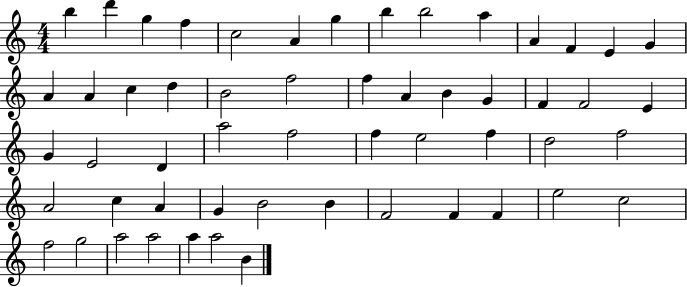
{
  \clef treble
  \numericTimeSignature
  \time 4/4
  \key c \major
  b''4 d'''4 g''4 f''4 | c''2 a'4 g''4 | b''4 b''2 a''4 | a'4 f'4 e'4 g'4 | \break a'4 a'4 c''4 d''4 | b'2 f''2 | f''4 a'4 b'4 g'4 | f'4 f'2 e'4 | \break g'4 e'2 d'4 | a''2 f''2 | f''4 e''2 f''4 | d''2 f''2 | \break a'2 c''4 a'4 | g'4 b'2 b'4 | f'2 f'4 f'4 | e''2 c''2 | \break f''2 g''2 | a''2 a''2 | a''4 a''2 b'4 | \bar "|."
}